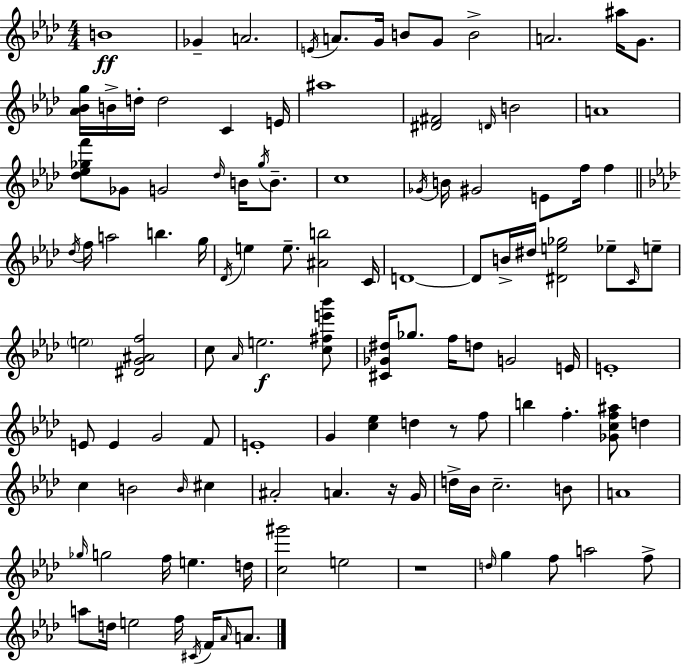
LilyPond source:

{
  \clef treble
  \numericTimeSignature
  \time 4/4
  \key aes \major
  b'1\ff | ges'4-- a'2. | \acciaccatura { e'16 } a'8. g'16 b'8 g'8 b'2-> | a'2. ais''16 g'8. | \break <aes' bes' g''>16 b'16-> d''16-. d''2 c'4 e'16 | ais''1 | <dis' fis'>2 \grace { d'16 } b'2 | a'1 | \break <des'' ees'' ges'' f'''>8 ges'8 g'2 \grace { des''16 } b'16 \acciaccatura { ges''16 } b'8.-- | c''1 | \acciaccatura { ges'16 } b'16 gis'2 e'8 f''16 f''4 | \bar "||" \break \key aes \major \acciaccatura { des''16 } f''16 a''2 b''4. g''16 | \acciaccatura { des'16 } e''4 e''8.-- <ais' b''>2 c'16 | d'1~ | d'8 b'16-> dis''16 <dis' e'' ges''>2 ees''8-- \grace { c'16 } e''8-- | \break \parenthesize e''2 <dis' g' ais' f''>2 | c''8 \grace { aes'16 }\f e''2. <c'' fis'' e''' bes'''>8 | <cis' ges' dis''>16 ges''8. f''16 d''8 g'2 e'16 | e'1-. | \break e'8 e'4 g'2 f'8 | e'1-. | g'4 <c'' ees''>4 d''4 r8 f''8 | b''4 f''4.-. <ges' c'' f'' ais''>8 d''4 | \break c''4 b'2 \grace { b'16 } cis''4 | ais'2-. a'4. r16 g'16 | d''16-> bes'16 c''2.-- b'8 | a'1 | \break \grace { ges''16 } g''2 f''16 e''4. d''16 | <c'' gis'''>2 e''2 | r1 | \grace { d''16 } g''4 f''8 a''2 f''8-> | \break a''8 d''16 e''2 f''16 \acciaccatura { cis'16 } f'16 \grace { aes'16 } a'8. | \bar "|."
}